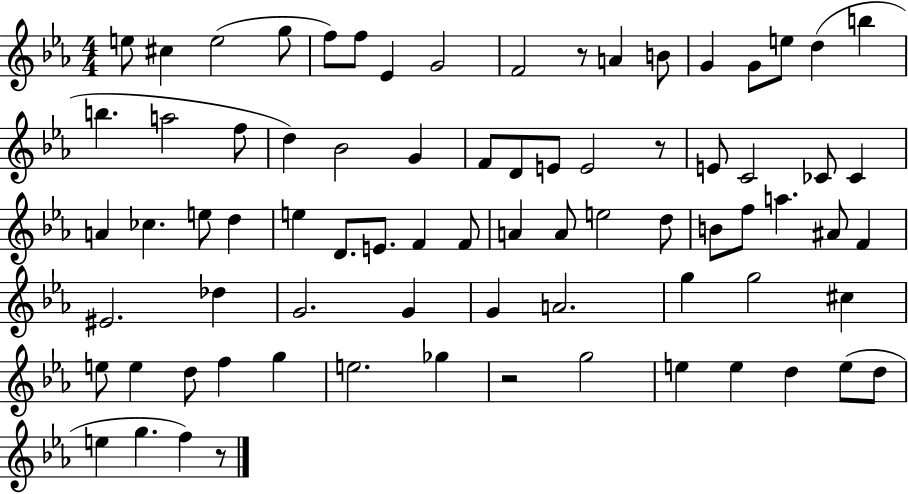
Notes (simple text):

E5/e C#5/q E5/h G5/e F5/e F5/e Eb4/q G4/h F4/h R/e A4/q B4/e G4/q G4/e E5/e D5/q B5/q B5/q. A5/h F5/e D5/q Bb4/h G4/q F4/e D4/e E4/e E4/h R/e E4/e C4/h Cb4/e Cb4/q A4/q Cb5/q. E5/e D5/q E5/q D4/e. E4/e. F4/q F4/e A4/q A4/e E5/h D5/e B4/e F5/e A5/q. A#4/e F4/q E#4/h. Db5/q G4/h. G4/q G4/q A4/h. G5/q G5/h C#5/q E5/e E5/q D5/e F5/q G5/q E5/h. Gb5/q R/h G5/h E5/q E5/q D5/q E5/e D5/e E5/q G5/q. F5/q R/e